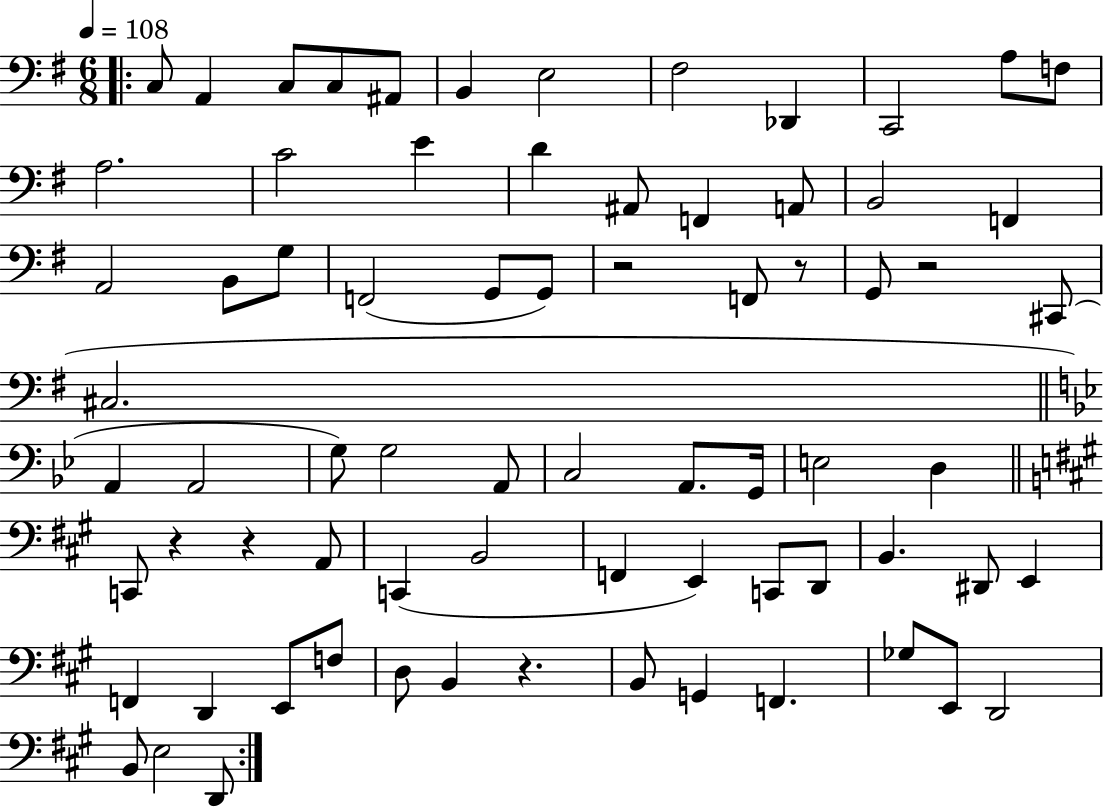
X:1
T:
M:6/8
L:1/8
Q:1/4=108
K:G clef=bass
|: C, A,,2 C, C, ^A,, | B,,2 E,4 | F,4 _D,,2 | C,,4 A, =F, |
A,6 | C4 E2 | D2 ^A,, =F,,2 =A,, | B,,4 =F,,2 |
A,,4 B,, G, | (=F,,4 G,, G,,) | z4 =F,, z | G,, z4 (^C,, |
^C,6 ||
K:Gm clef=bass
A,,2 A,,4 | G,) G,4 A,, | C,4 A,,3/2 G,,/2 | =E,4 D,2 ||
K:A clef=bass
=C,, z2 z2 A,, | (=C,,2 B,,4 | =F,,2 E,,2) =C,, D,, | B,,3 ^D,, E,,2 |
=F,,2 D,,2 E,, =F, | D, B,,2 z3 | B,, =G,,2 =F,,3 | _G, E,, D,,4 |
B,, E,4 D,, :|